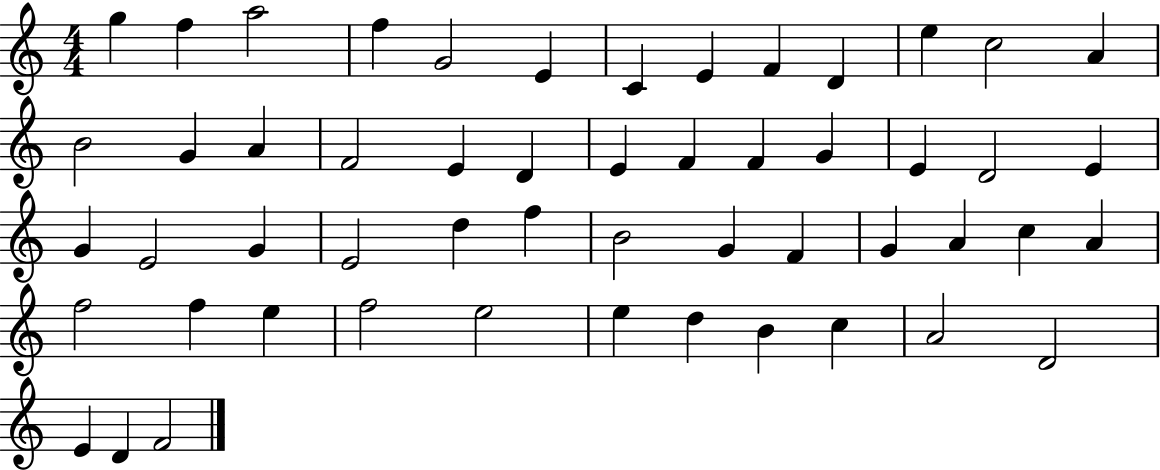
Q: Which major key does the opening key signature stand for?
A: C major